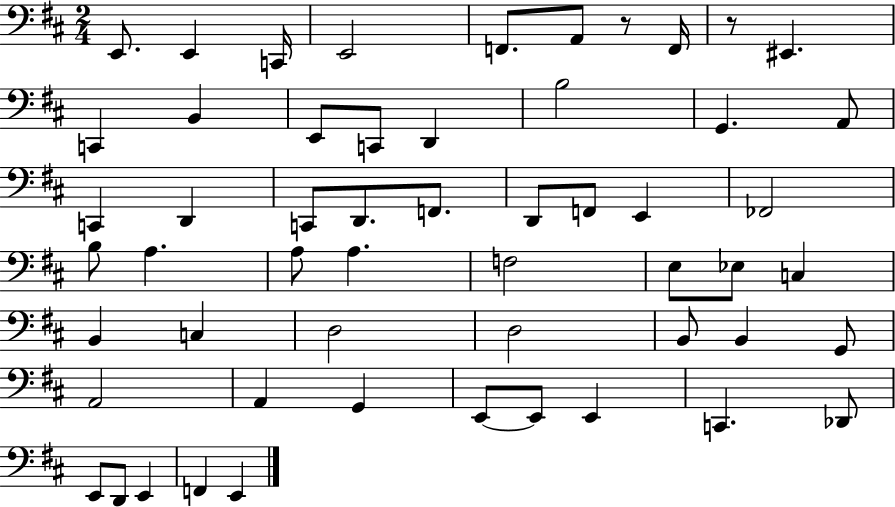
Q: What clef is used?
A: bass